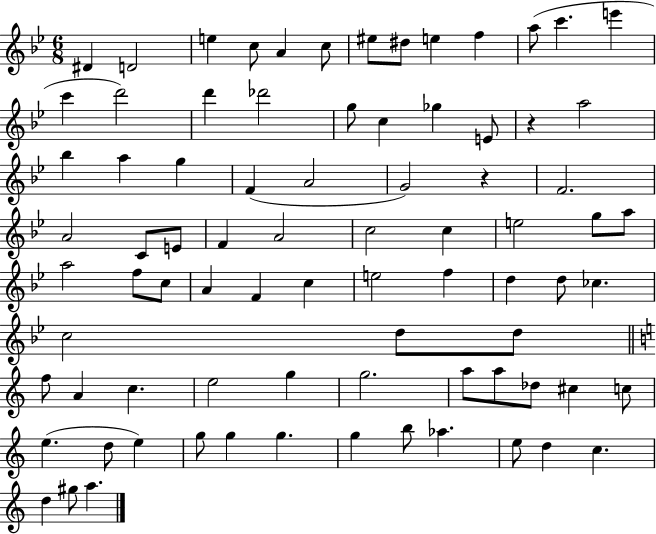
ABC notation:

X:1
T:
M:6/8
L:1/8
K:Bb
^D2 =D4 | =e2 c A2 c | ^e ^d =e2 f2 | (a c'3 =e'2 |
c'2 d'4) | d'2 _d'4 | g c2 _g2 =E | z2 a4 |
b2 a2 g2 | (F2 A4 | G4) z2 | F6 |
A4 C =E | F2 A4 | c4 c2 | =e4 g a |
a4 f c | A2 F2 c2 | =e4 f2 | d2 d _c3 |
c4 d d ||
K:C
f A2 c3 | e4 g2 | g6 | a a _d ^c2 =c |
(e3 d e2) | g g2 g3 | g2 b _a3 | e d2 c3 |
d2 ^g a3 |]